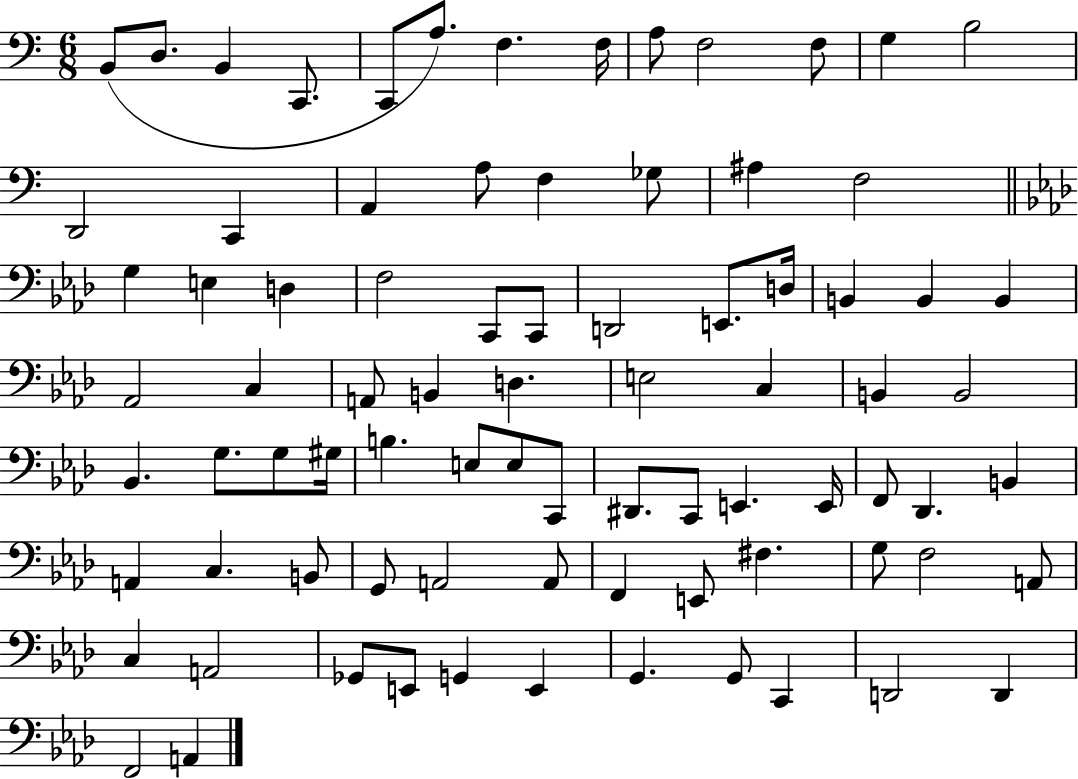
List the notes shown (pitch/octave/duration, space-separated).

B2/e D3/e. B2/q C2/e. C2/e A3/e. F3/q. F3/s A3/e F3/h F3/e G3/q B3/h D2/h C2/q A2/q A3/e F3/q Gb3/e A#3/q F3/h G3/q E3/q D3/q F3/h C2/e C2/e D2/h E2/e. D3/s B2/q B2/q B2/q Ab2/h C3/q A2/e B2/q D3/q. E3/h C3/q B2/q B2/h Bb2/q. G3/e. G3/e G#3/s B3/q. E3/e E3/e C2/e D#2/e. C2/e E2/q. E2/s F2/e Db2/q. B2/q A2/q C3/q. B2/e G2/e A2/h A2/e F2/q E2/e F#3/q. G3/e F3/h A2/e C3/q A2/h Gb2/e E2/e G2/q E2/q G2/q. G2/e C2/q D2/h D2/q F2/h A2/q